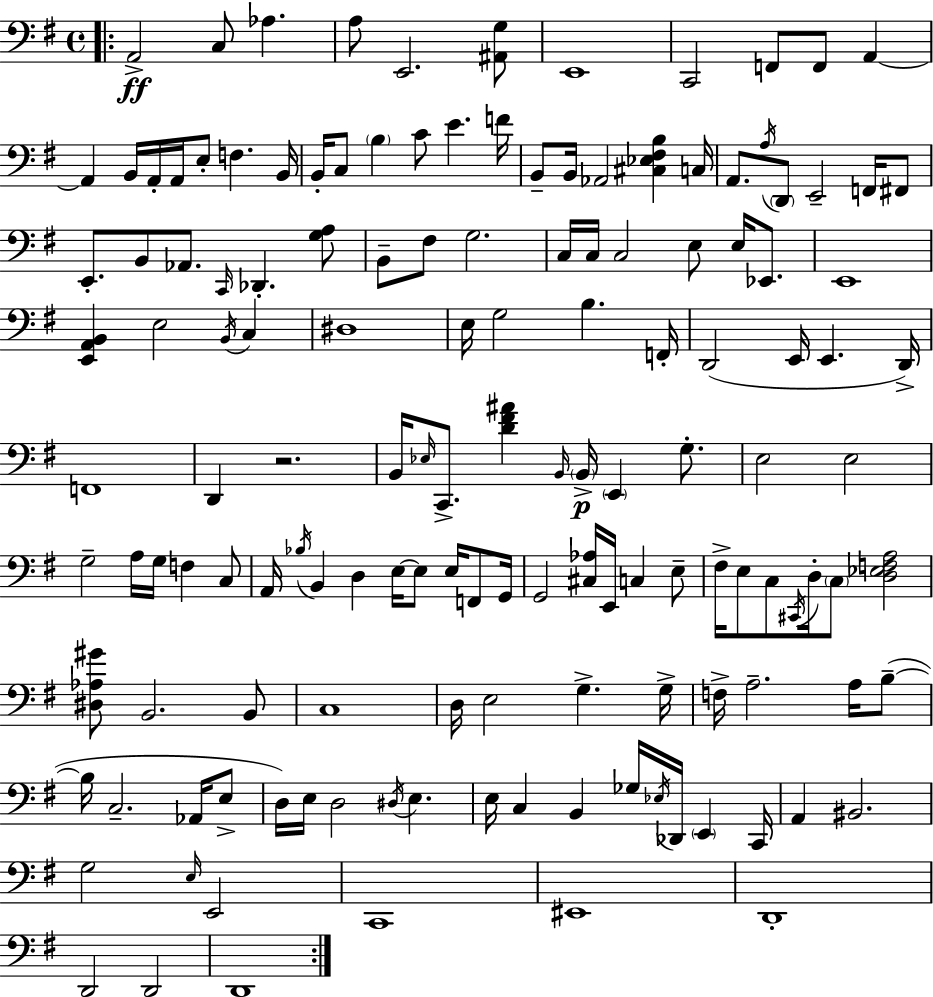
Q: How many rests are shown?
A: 1